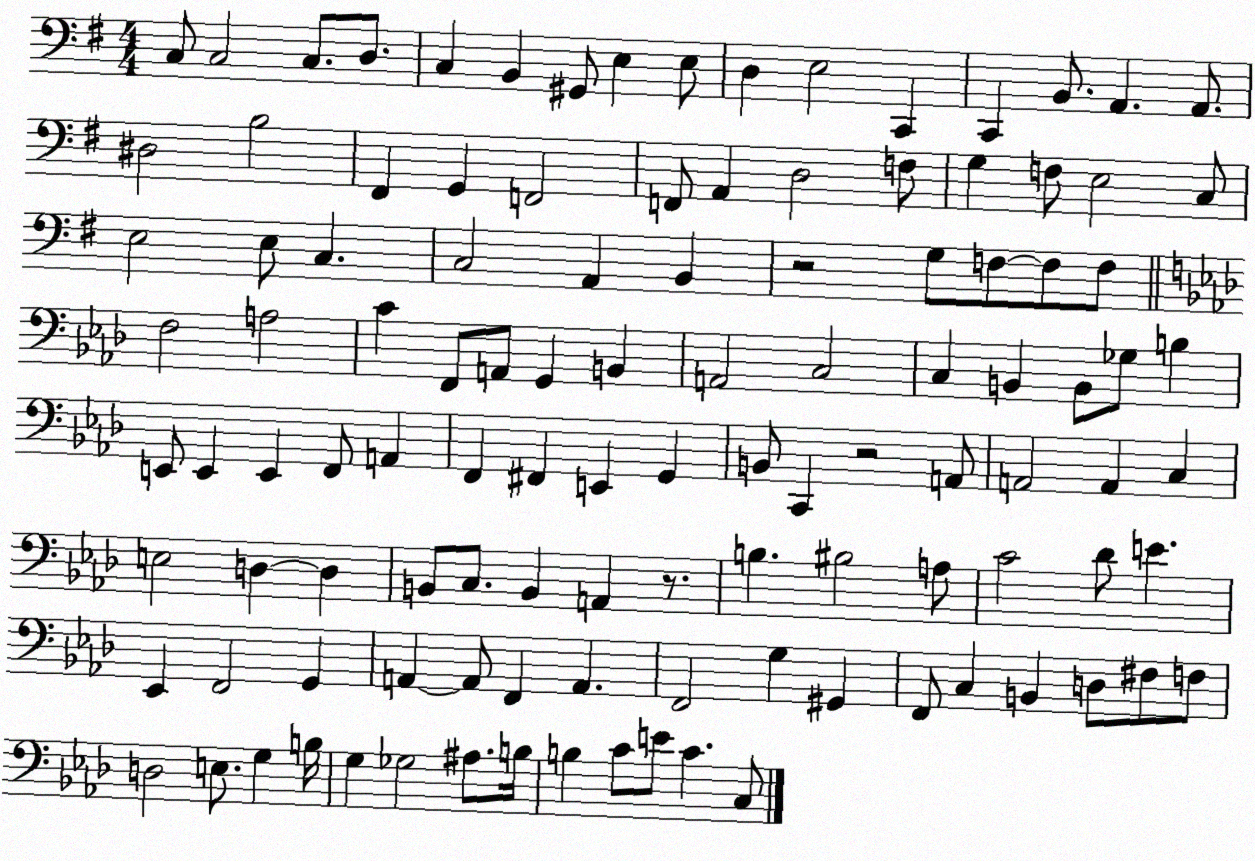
X:1
T:
M:4/4
L:1/8
K:G clef=bass
C, C,4 C,3/2 D,3/2 | C,2 B,,2 ^G,, E,2 E, | D,2 E,4 C,,2 | C,,2 B,,3/2 A,,3 A,,3/2 |
^D,4 B,4 | F,,2 G,,2 =F,,4 | =F,, A,,2 D,4 =F, | G,2 =F, E,4 C, |
E,4 E, C,3 | C,4 A,,2 B,,2 | z4 G, =F,- =F, =F, ||
K:Ab clef=bass
F,4 =A,4 | C2 F,, =A,, G,,2 =B,,2 | =A,,4 C,4 | C,2 =B,,2 =B,, _G, =B,2 |
=E,, =E,,2 =E,,2 F,, =A,,2 | F,,2 ^F,,2 =E,,2 G,,2 | =B,, C,,2 z4 =A,, | =A,,4 =A,,2 C,2 |
=E,4 =D,2- =D,2 | =B,, C,3/2 =B,,2 =A,,2 z3/2 | =B,3 ^B,4 =A, | C4 D =E3 |
E,,2 F,,4 G,,2 | =A,,2- =A,, F,,2 =A,,3 | F,,4 G,2 ^G,,2 | F,, C,2 =B,,2 =D, ^F, =F, |
=D,4 =E,3/2 G,2 =B,/2 | G,2 _G,4 ^A,3/2 =B,/2 | =B,2 C =E C3 C, |]